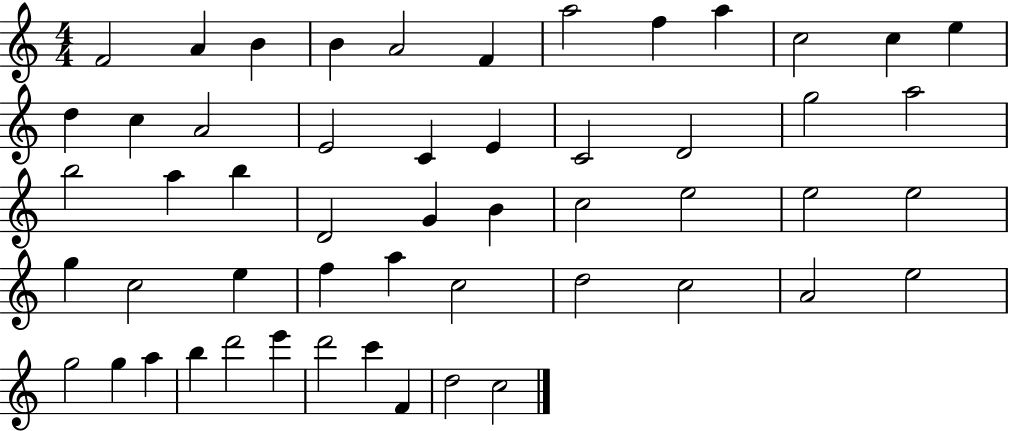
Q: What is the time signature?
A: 4/4